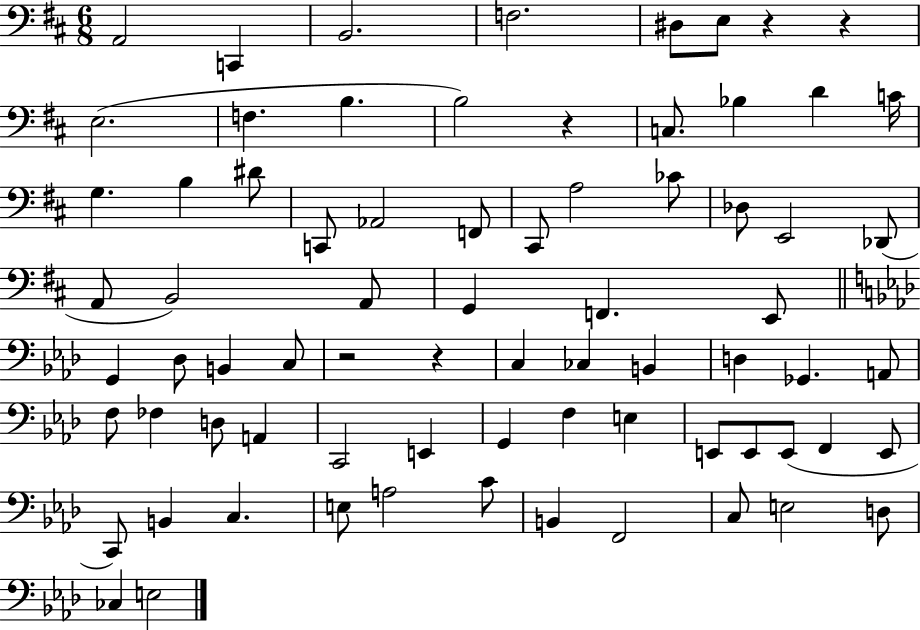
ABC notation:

X:1
T:
M:6/8
L:1/8
K:D clef=bass
A,,4 =C,,2 | B,,6 | =F,6 | ^D, E, z2 z2 |
(E,6 | =F,3 B,3 | B,4) z2 | =C,3/2 _B,2 D2 =C/2 |
G,3 B,2 ^D | =C,, _A,,4 =F,, | C,, A,4 _C | _D, E,,4 (_D,, |
A,, B,,4) A,, | G,,2 =F,,3 E,, ||
K:Ab clef=bass
G,,2 D, =B,,2 C, | z4 z2 | C,2 _C,2 =B,,2 | =D,2 _G,,3 =A,, |
F, _F,2 =D, =A,,2 | C,,4 =E,,2 | G,,2 F,2 =E,2 | =E,, =E,, (=E,, F,,2 =E,, |
C,,) =B,,2 C,3 | =E, =A,4 C | =B,,2 F,,4 | C, =E,4 =D, |
_C,2 =E,4 |]